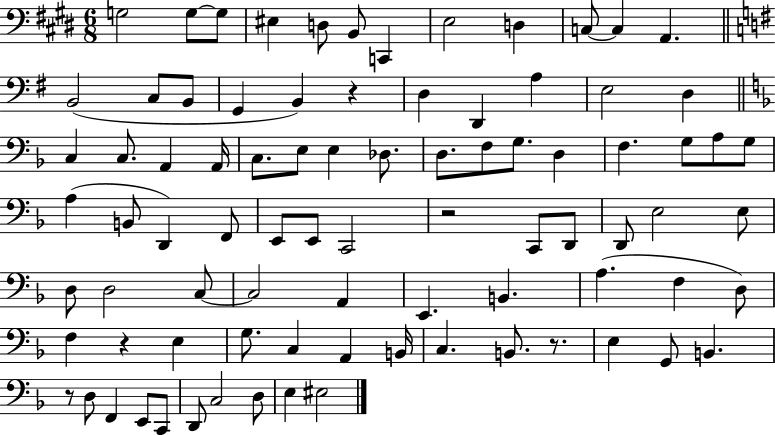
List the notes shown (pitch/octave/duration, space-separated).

G3/h G3/e G3/e E#3/q D3/e B2/e C2/q E3/h D3/q C3/e C3/q A2/q. B2/h C3/e B2/e G2/q B2/q R/q D3/q D2/q A3/q E3/h D3/q C3/q C3/e. A2/q A2/s C3/e. E3/e E3/q Db3/e. D3/e. F3/e G3/e. D3/q F3/q. G3/e A3/e G3/e A3/q B2/e D2/q F2/e E2/e E2/e C2/h R/h C2/e D2/e D2/e E3/h E3/e D3/e D3/h C3/e C3/h A2/q E2/q. B2/q. A3/q. F3/q D3/e F3/q R/q E3/q G3/e. C3/q A2/q B2/s C3/q. B2/e. R/e. E3/q G2/e B2/q. R/e D3/e F2/q E2/e C2/e D2/e C3/h D3/e E3/q E#3/h